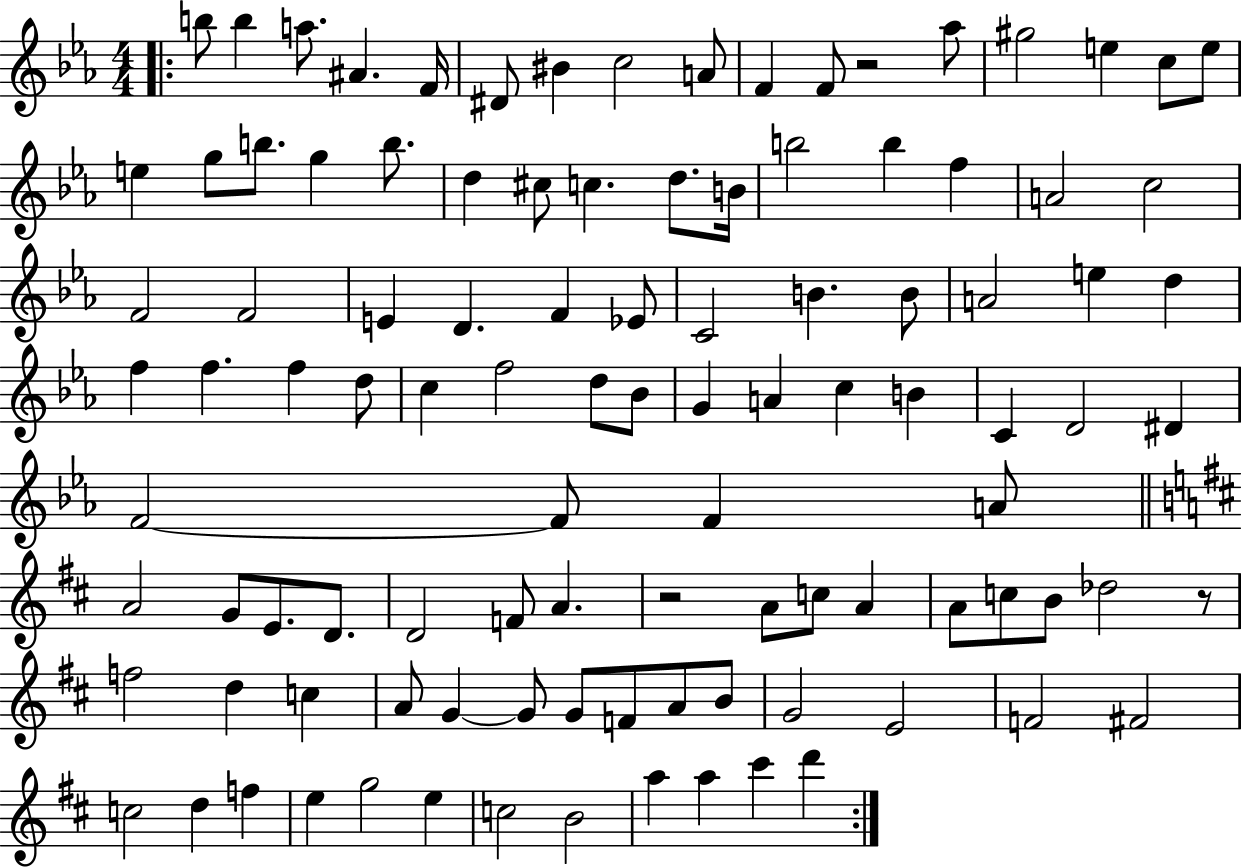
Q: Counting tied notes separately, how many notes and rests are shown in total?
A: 105